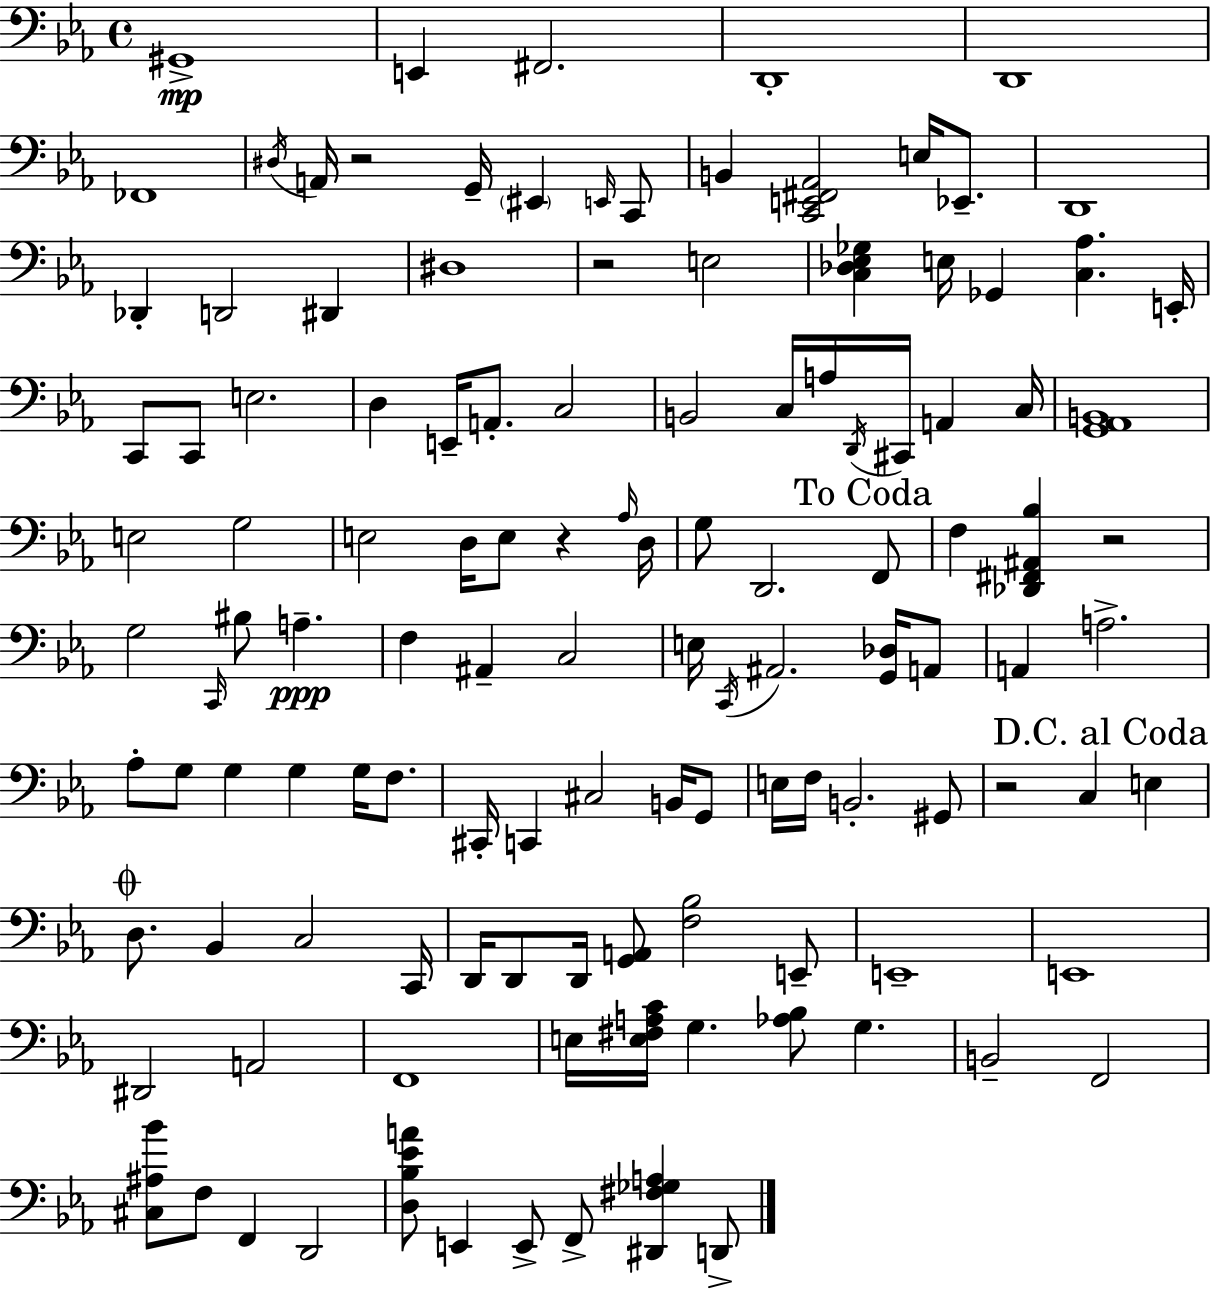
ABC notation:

X:1
T:
M:C
L:1/8
K:Cm clef=bass
!mp!!accent!^G,,8 | =E,,2 ^F,,6 | .D,,8 | D,,8 |
_F,,8 | {/^D,/2} =A,,/2 z4 !tenuto!G,,/2 ^E,,2 {=E,,/2} C,, | =B,,2 [C,,=E,,^F,,A,,]4 =E,/2 !tenuto!_E,,3/2 | D,,8 |
._D,,2 =D,,4 ^D,,2 | ^D,8 | z4 =E,4 | [C,_D,E,_G,]2 =E,/2 _G,,2 [C,A,]3 .=E,,/2 |
C,, C,, =E,6 | D,2 !tenuto!=E,,/2 .=A,,3/2 C,4 | =B,,4 C,/2 =A,/2 {/D,,/2} ^C,,/2 =A,,2 =C,/2 | [G,,A,,=B,,]8 |
=E,4 G,4 | =E,4 D,/2 =E, z2 {A,/2} D,/2 | G, D,,6 F,, "^To Coda"| F,2 [_D,,^F,,^A,,B,]2 z4 |
G,4 {C,,/2} ^B, !ppp!!tenuto!=A,3 | F,2 !tenuto!^A,,2 C,4 | =E,/2 {/C,,/2} ^A,,6 [G,,_D,]/2 =A,, | =A,,2 !accent!=A,6 |
.A, G, G,2 G,2 G,/2 F,3/2 | .^C,,/2 =C,,2 ^C,4 =B,,/2 G,, | =E,/2 F,/2 .=B,,6 ^G,, | z4 C,2 =E,2 "^D.C. al Coda"|
!coda!D,3/2 B,,2 C,4 C,,/2 | D,,/2 D,, D,,/2 [G,,=A,,] [F,B,]4 !tenuto!=E,, | !tenuto!=E,,8 | =E,,8 |
^D,,4 =A,,4 | F,,8 | =E,/2 [=E,^F,=A,C]/2 G,3 [_A,B,] G,3 | !tenuto!=B,,4 F,,4 |
[^C,^A,B] F, F,,2 D,,4 | [D,B,E=A] =E,,2 !accent!=E,, !accent!F,, [^D,,^F,_G,=A,]2 !accent!=D,, |]